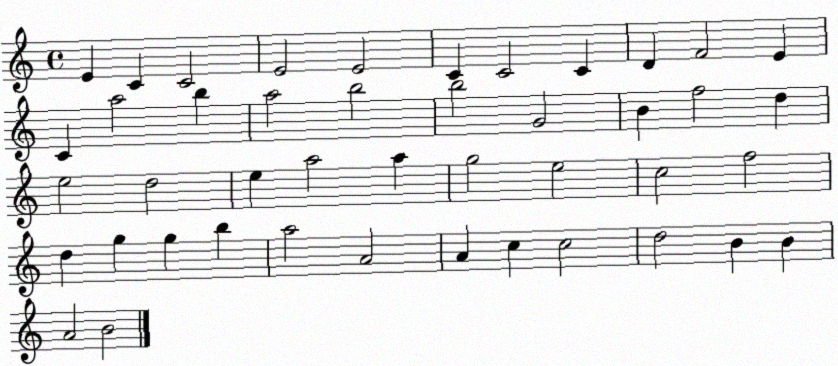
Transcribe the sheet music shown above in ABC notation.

X:1
T:
M:C
L:1/8
K:C
E2 C2 C4 | E4 E4 | C2 C4 C2 | D2 F4 E2 |
C2 a4 b2 | a4 b4 | b4 G4 | B2 f4 d2 |
e4 d4 | e2 a4 a2 | g4 e4 | c4 f4 |
d2 g2 g2 b2 | a4 A4 | A2 c2 c4 | d4 B2 B2 |
A4 B4 |]